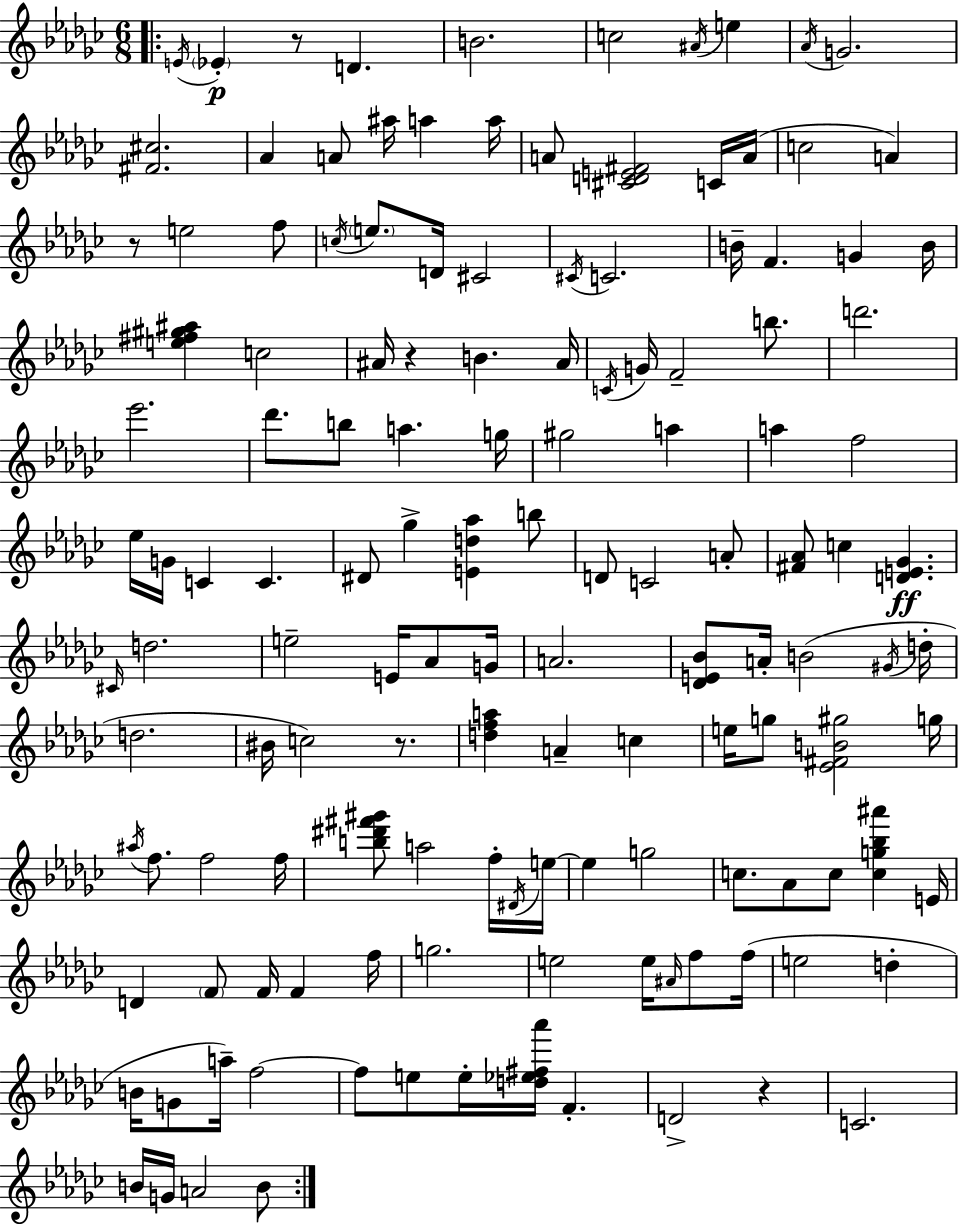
X:1
T:
M:6/8
L:1/8
K:Ebm
|: {/=E/2} !p!._E2 z =D3 | =B6 | =c4 {/^A/2} =e2 | {/A/2} =G6 |
[^F^c]6 | A2 =A ^a/2 =a2 =a/2 | =A [^C=D=E^F]4 =C/2 (=A/2 | =c4 =A2) |
z =e4 f | {/=c/2} =e3/2 =D/2 ^C4 | {/^C/2} =C6 | !tenuto!=B/2 F3 =G2 =B/2 |
[=e^f^g^a]2 =c4 | ^A/2 z2 =B3 ^A/2 | {/=C/2} =G/2 !tenuto!F4 =b3/2 | =d'6 |
e'6 | d'3/2 =b =a3 =g/2 | ^g4 =a2 | =a2 f4 |
e/2 =G/2 =C2 =C3 | ^D !accent!g2 [=E=da]2 =b | =D =C4 .=A | [^FA] =c2 !ff![=D=EG]3 |
{^C/2} =d6 | !tenuto!=e4 =E/2 A =G/2 | =A6 | [D=EB] .=A/2 (=B4 {/^G/2} .=d/2 |
=d6 | ^B/2 =c4) z3/2 | [=df=a]2 !tenuto!=A2 =c2 | =e/2 =g [_E^F=B^g]4 =g/2 |
{/^a/2} f3/2 f4 f/2 | [=b^d'^f'^g'] =a4 .=f/2 {/^D/2} =e/2- | =e2 =g4 | =c3/2 A =c [=c=gb^a']2 =E/2 |
=D2 F F/2 F2 f/2 | =g6 | =e4 =e/2 {^A/2} f (f/2 | =e4 .=d2 |
=B/2 =G !tenuto!=a/2) f4- | f =e .=e/2 [=d_e^fa']/2 .=F3 | !accent!=D4 z2 | =C6 |
=B/2 =G/2 =A4 =B :|